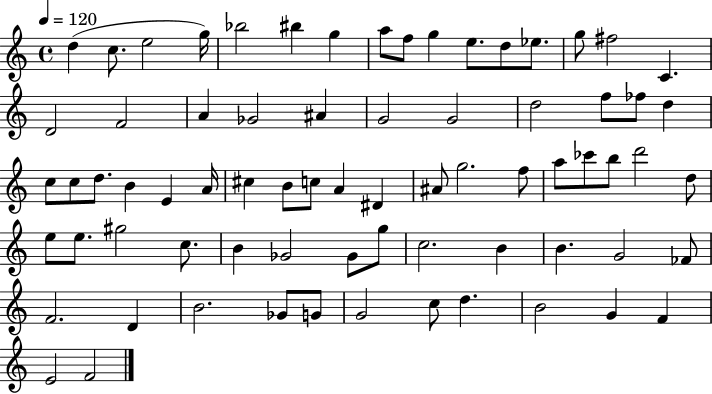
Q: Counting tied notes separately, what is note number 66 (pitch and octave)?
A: C5